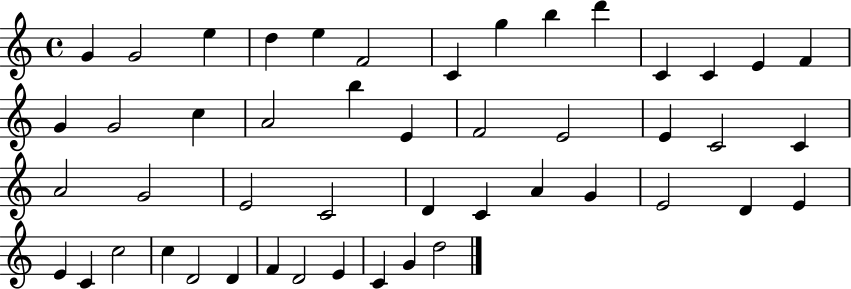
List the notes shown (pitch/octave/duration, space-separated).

G4/q G4/h E5/q D5/q E5/q F4/h C4/q G5/q B5/q D6/q C4/q C4/q E4/q F4/q G4/q G4/h C5/q A4/h B5/q E4/q F4/h E4/h E4/q C4/h C4/q A4/h G4/h E4/h C4/h D4/q C4/q A4/q G4/q E4/h D4/q E4/q E4/q C4/q C5/h C5/q D4/h D4/q F4/q D4/h E4/q C4/q G4/q D5/h